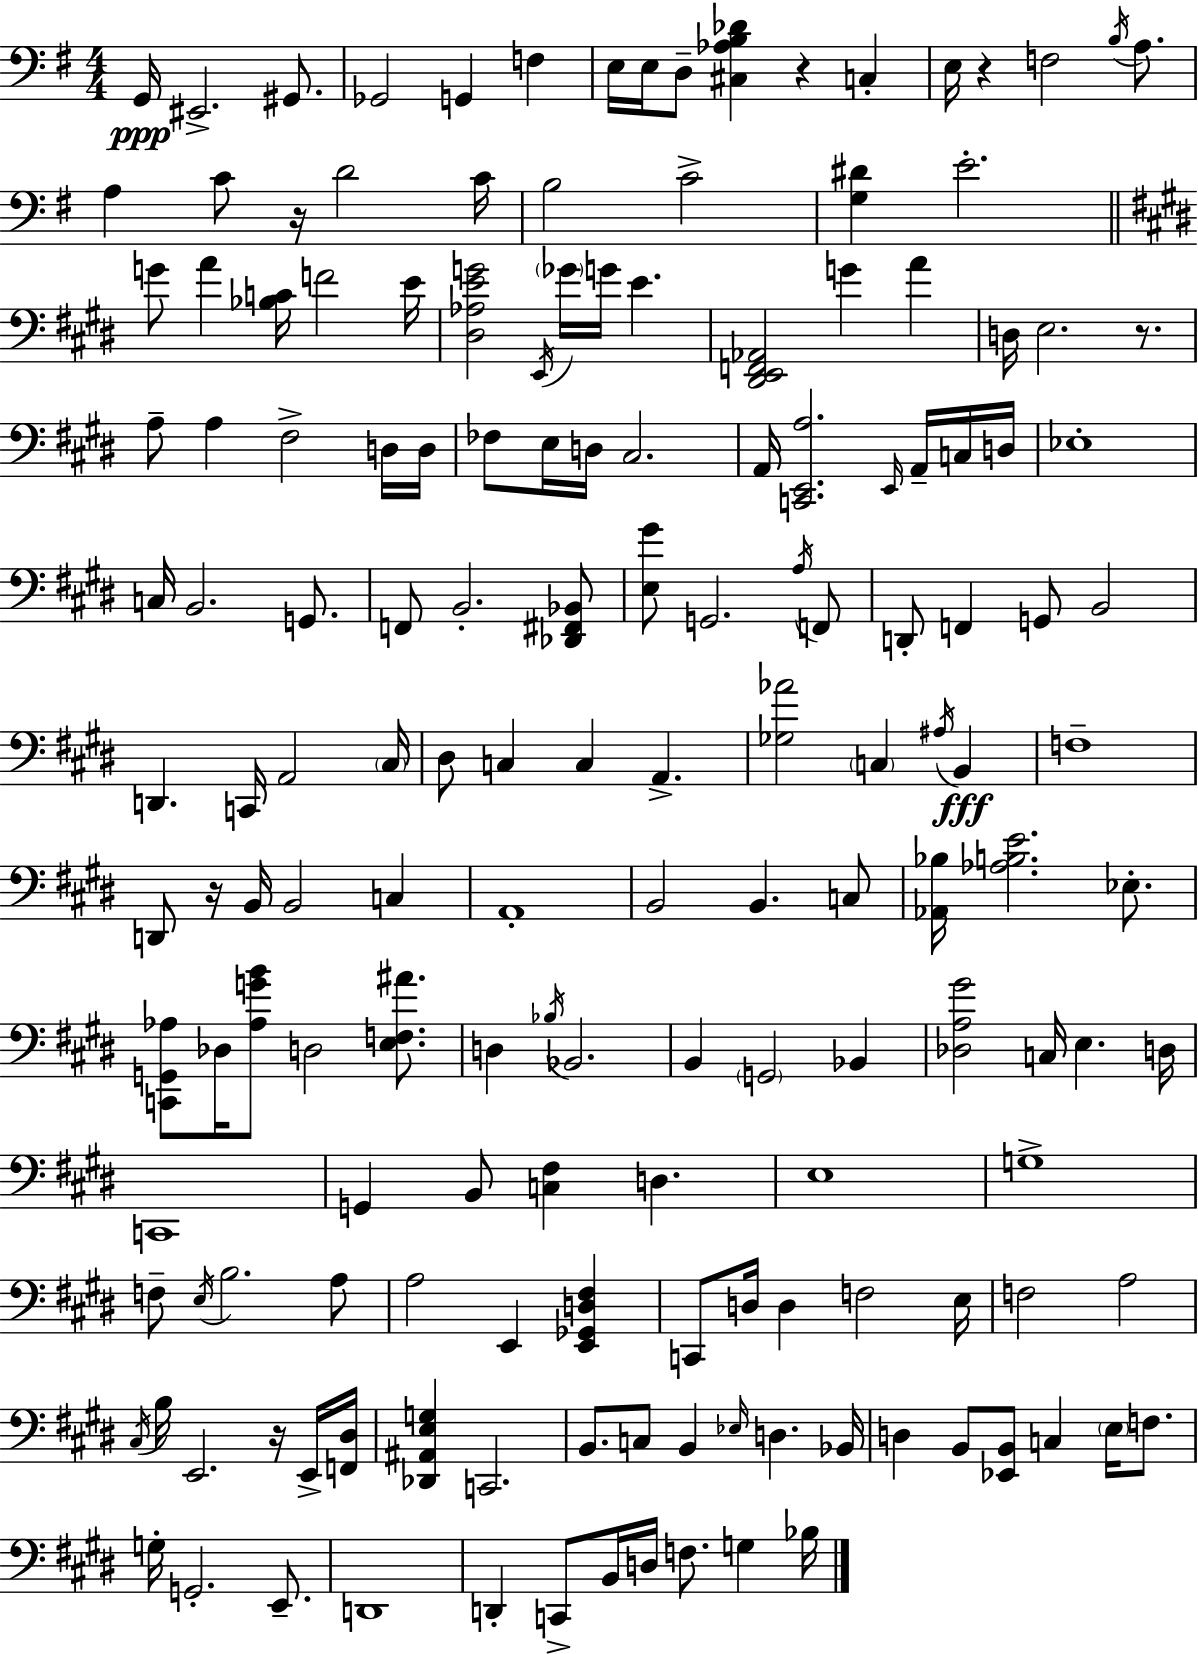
G2/s E#2/h. G#2/e. Gb2/h G2/q F3/q E3/s E3/s D3/e [C#3,Ab3,B3,Db4]/q R/q C3/q E3/s R/q F3/h {B3/s} A3/e. A3/q C4/e R/s D4/h C4/s B3/h C4/h [G3,D#4]/q E4/h. G4/e A4/q [Bb3,C4]/s F4/h E4/s [D#3,Ab3,E4,G4]/h {E2/s} Gb4/s G4/s E4/q. [D#2,E2,F2,Ab2]/h G4/q A4/q D3/s E3/h. R/e. A3/e A3/q F#3/h D3/s D3/s Fb3/e E3/s D3/s C#3/h. A2/s [C2,E2,A3]/h. {E2/s} A2/s C3/s D3/s Eb3/w C3/s B2/h. G2/e. F2/e B2/h. [Db2,F#2,Bb2]/e [E3,G#4]/e G2/h. {A3/s} F2/e D2/e F2/q G2/e B2/h D2/q. C2/s A2/h C#3/s D#3/e C3/q C3/q A2/q. [Gb3,Ab4]/h C3/q {A#3/s} B2/q F3/w D2/e R/s B2/s B2/h C3/q A2/w B2/h B2/q. C3/e [Ab2,Bb3]/s [Ab3,B3,E4]/h. Eb3/e. [C2,G2,Ab3]/e Db3/s [Ab3,G4,B4]/e D3/h [E3,F3,A#4]/e. D3/q {Bb3/s} Bb2/h. B2/q G2/h Bb2/q [Db3,A3,G#4]/h C3/s E3/q. D3/s C2/w G2/q B2/e [C3,F#3]/q D3/q. E3/w G3/w F3/e {E3/s} B3/h. A3/e A3/h E2/q [E2,Gb2,D3,F#3]/q C2/e D3/s D3/q F3/h E3/s F3/h A3/h {C#3/s} B3/s E2/h. R/s E2/s [F2,D#3]/s [Db2,A#2,E3,G3]/q C2/h. B2/e. C3/e B2/q {Eb3/s} D3/q. Bb2/s D3/q B2/e [Eb2,B2]/e C3/q E3/s F3/e. G3/s G2/h. E2/e. D2/w D2/q C2/e B2/s D3/s F3/e. G3/q Bb3/s